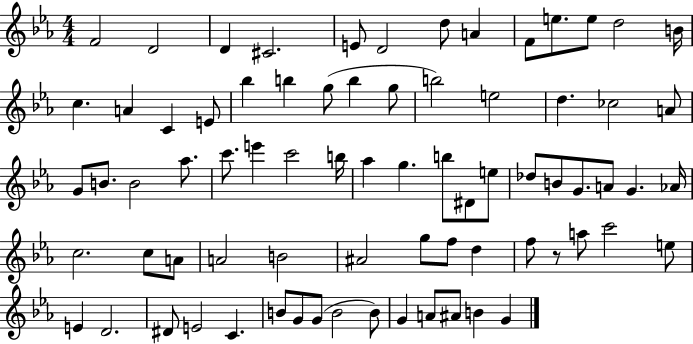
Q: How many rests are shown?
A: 1